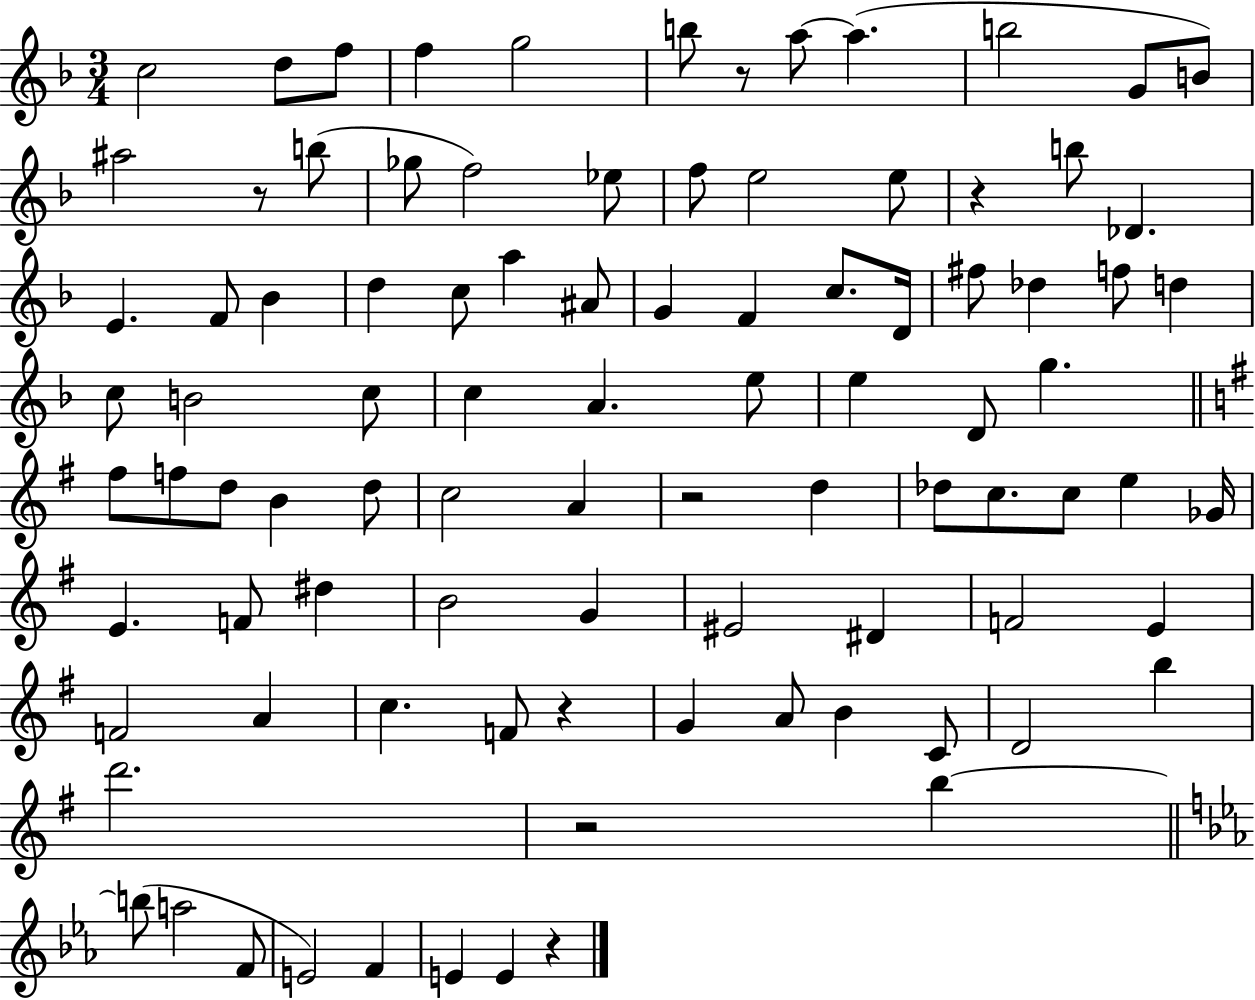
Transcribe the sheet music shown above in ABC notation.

X:1
T:
M:3/4
L:1/8
K:F
c4 d f | f2 g4 | =b z a- (a3 | =b4 G =B) |
^a4 z (=b | _g f4) _e | f e4 e | z2 =b _D3 |
E3 F B2 | d2 c a2 ^A | G2 F2 c3/2 D/2 | ^f _d2 =f =d2 |
c =B4 c | c2 A3 e | e2 D g3 ||
K:Em
f =f d B2 d | c4 A2 | z4 d2 | _d c3/2 c e2 _G/2 |
E3 =F ^d2 | B4 G2 | ^E4 ^D2 | =F4 E2 |
=F4 A2 | c3 =F z2 | G2 A B2 C | D4 b2 |
d'6 | z4 b2- ||
K:Cm
(=b =a4 F | =E4) F2 | =E2 =E2 z2 |]